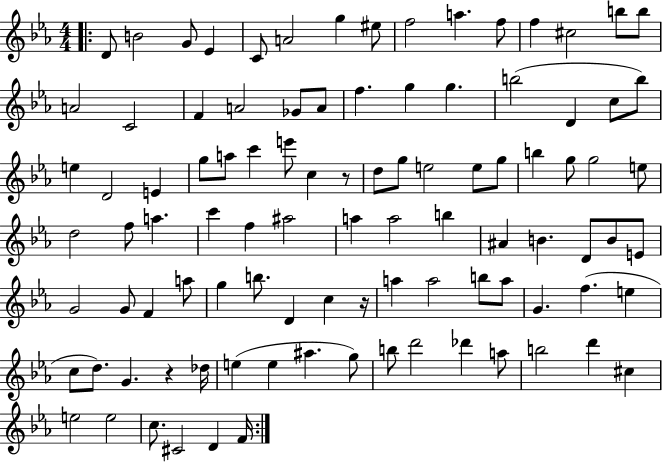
D4/e B4/h G4/e Eb4/q C4/e A4/h G5/q E#5/e F5/h A5/q. F5/e F5/q C#5/h B5/e B5/e A4/h C4/h F4/q A4/h Gb4/e A4/e F5/q. G5/q G5/q. B5/h D4/q C5/e B5/e E5/q D4/h E4/q G5/e A5/e C6/q E6/e C5/q R/e D5/e G5/e E5/h E5/e G5/e B5/q G5/e G5/h E5/e D5/h F5/e A5/q. C6/q F5/q A#5/h A5/q A5/h B5/q A#4/q B4/q. D4/e B4/e E4/e G4/h G4/e F4/q A5/e G5/q B5/e. D4/q C5/q R/s A5/q A5/h B5/e A5/e G4/q. F5/q. E5/q C5/e D5/e. G4/q. R/q Db5/s E5/q E5/q A#5/q. G5/e B5/e D6/h Db6/q A5/e B5/h D6/q C#5/q E5/h E5/h C5/e. C#4/h D4/q F4/s